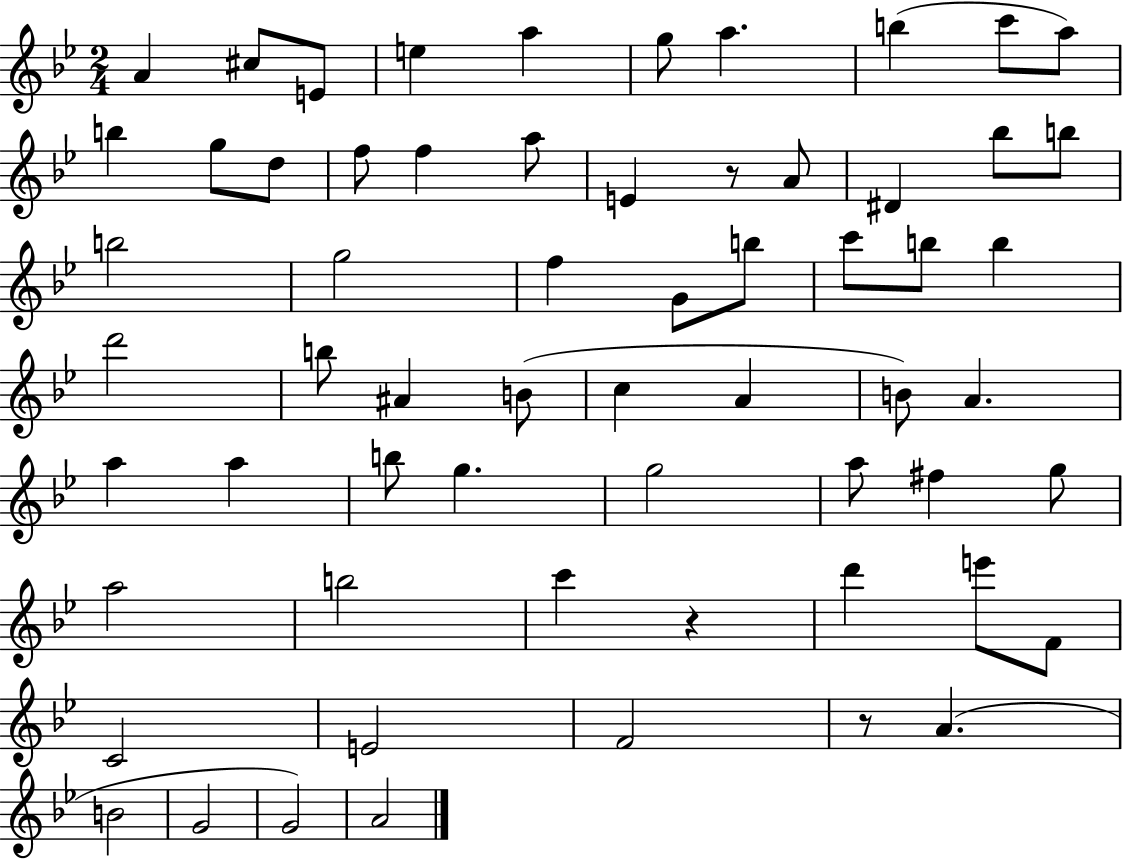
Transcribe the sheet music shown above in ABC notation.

X:1
T:
M:2/4
L:1/8
K:Bb
A2 ^c =E | =e2 a2 | g a3 | (=b2 c' a) |
=b2 g d | f f2 a | =E2 z A | ^D2 b =b |
=b4 | g4 | f2 G =b | c' =b =b2 |
d'4 | =b ^A2 (=B | c2 A2 | =B) A3 |
a2 a2 | =b g3 | g4 | a ^f2 g |
a4 | =b4 | c'2 z2 | d'2 =e' F |
C4 | =E4 | F4 | z (A3 |
=B4 | G4 | G4) | A4 |]